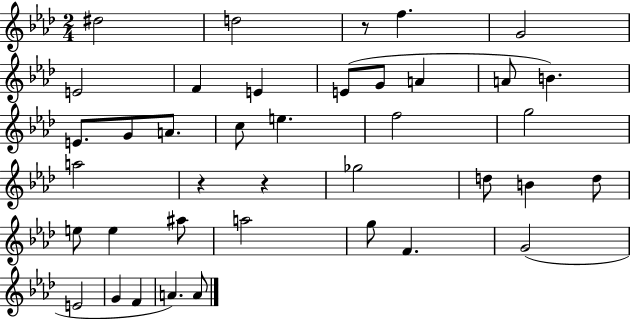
{
  \clef treble
  \numericTimeSignature
  \time 2/4
  \key aes \major
  dis''2 | d''2 | r8 f''4. | g'2 | \break e'2 | f'4 e'4 | e'8( g'8 a'4 | a'8 b'4.) | \break e'8. g'8 a'8. | c''8 e''4. | f''2 | g''2 | \break a''2 | r4 r4 | ges''2 | d''8 b'4 d''8 | \break e''8 e''4 ais''8 | a''2 | g''8 f'4. | g'2( | \break e'2 | g'4 f'4 | a'4.) a'8 | \bar "|."
}